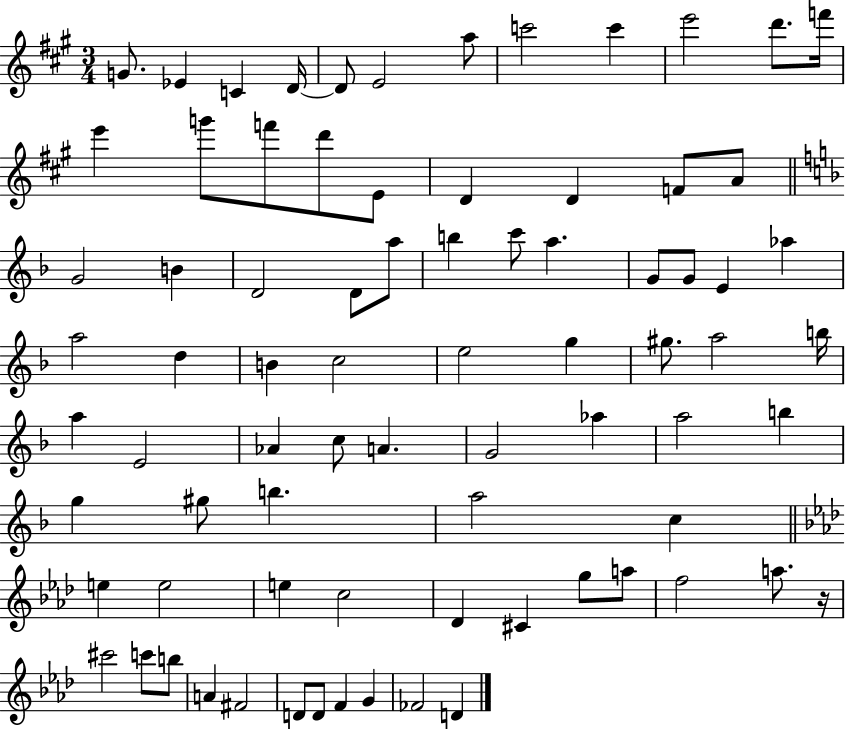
{
  \clef treble
  \numericTimeSignature
  \time 3/4
  \key a \major
  g'8. ees'4 c'4 d'16~ | d'8 e'2 a''8 | c'''2 c'''4 | e'''2 d'''8. f'''16 | \break e'''4 g'''8 f'''8 d'''8 e'8 | d'4 d'4 f'8 a'8 | \bar "||" \break \key d \minor g'2 b'4 | d'2 d'8 a''8 | b''4 c'''8 a''4. | g'8 g'8 e'4 aes''4 | \break a''2 d''4 | b'4 c''2 | e''2 g''4 | gis''8. a''2 b''16 | \break a''4 e'2 | aes'4 c''8 a'4. | g'2 aes''4 | a''2 b''4 | \break g''4 gis''8 b''4. | a''2 c''4 | \bar "||" \break \key aes \major e''4 e''2 | e''4 c''2 | des'4 cis'4 g''8 a''8 | f''2 a''8. r16 | \break cis'''2 c'''8 b''8 | a'4 fis'2 | d'8 d'8 f'4 g'4 | fes'2 d'4 | \break \bar "|."
}